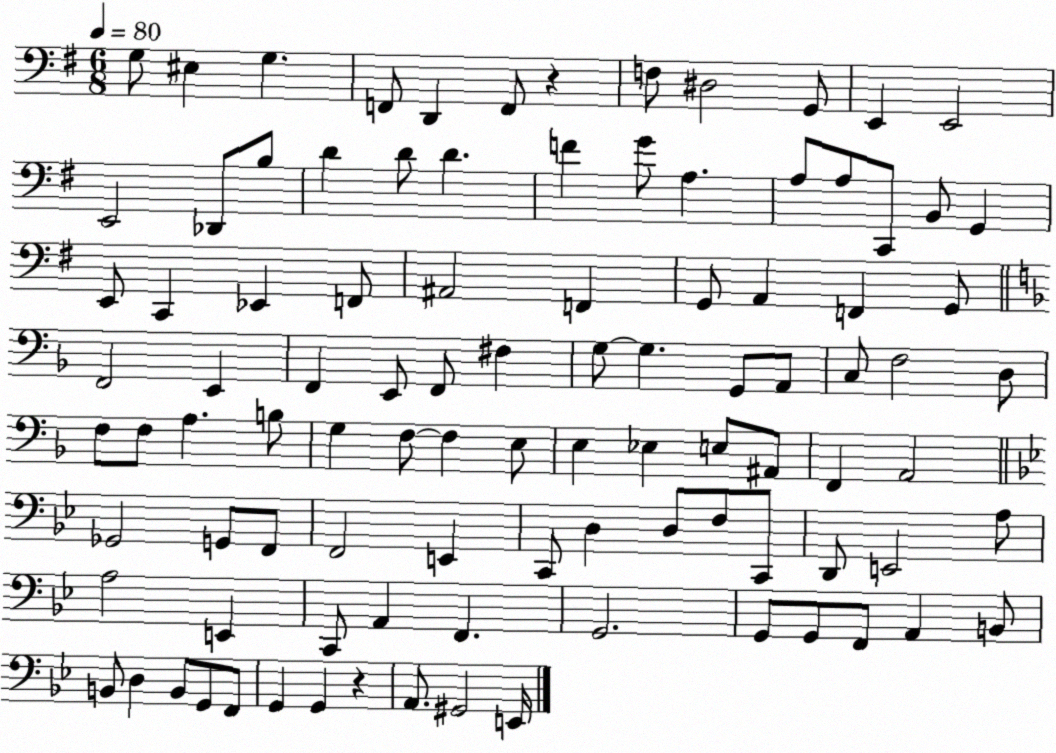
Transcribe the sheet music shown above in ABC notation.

X:1
T:
M:6/8
L:1/8
Q:1/4=80
K:G clef=bass
G, ^E,2 G,3 | =F,, D,,2 =F,, z2 | =F, ^D,4 G,, | E,,2 E,,4 |
E,,4 _D,, B, | D2 D D3 | =F2 G A,3 | A, A, C,, B,, G,,2 |
E,, C,,2 _E,,2 =F,, | ^A,,4 =F,,2 | G,, A,,2 =F,,2 G,, ||
K:F clef=bass
F,,4 E,,2 | F,,2 E,, F,, ^F,2 | G,- G,3 G,, A,, | C, F,4 D, |
F, F, A,3 =B, | G,2 F,- F,2 E, | E,2 _E,2 =E, ^A,, | F,,2 A,,4 ||
K:Bb clef=bass
_G,,4 =G,, F,, | F,,4 =E,,2 | C,, D,2 D, F, C,, | D,, =E,,4 A, |
A,4 =E,,2 | C,, A,,2 F,,3 | G,,6 | G,, G,, F,, A,,2 =B,, |
=B,, D,2 =B,, G,, F,, | G,,2 G,,2 z2 | A,,3/2 ^G,,4 =E,,/2 |]